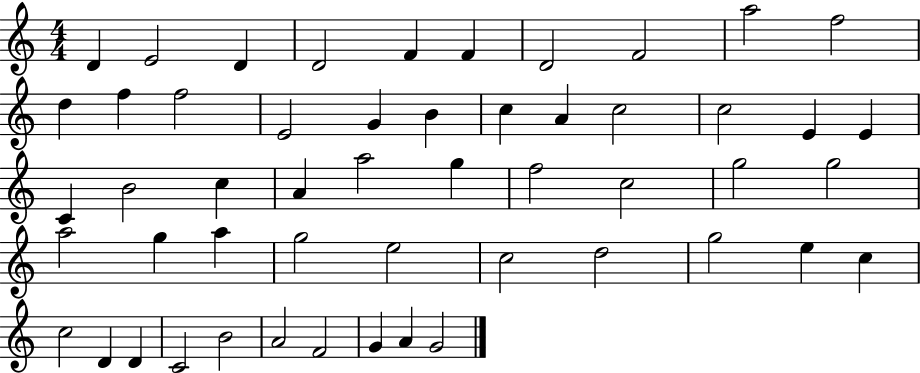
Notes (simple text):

D4/q E4/h D4/q D4/h F4/q F4/q D4/h F4/h A5/h F5/h D5/q F5/q F5/h E4/h G4/q B4/q C5/q A4/q C5/h C5/h E4/q E4/q C4/q B4/h C5/q A4/q A5/h G5/q F5/h C5/h G5/h G5/h A5/h G5/q A5/q G5/h E5/h C5/h D5/h G5/h E5/q C5/q C5/h D4/q D4/q C4/h B4/h A4/h F4/h G4/q A4/q G4/h